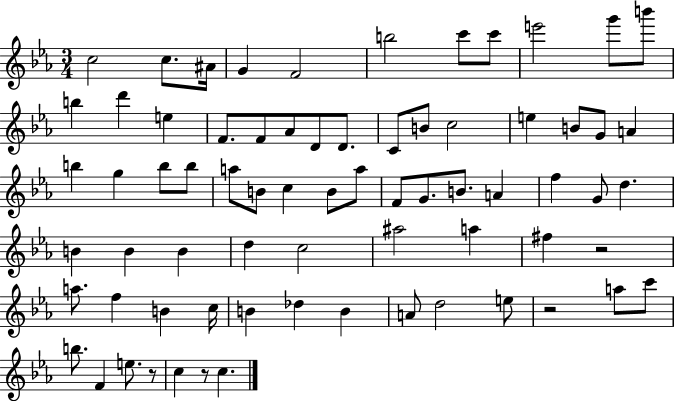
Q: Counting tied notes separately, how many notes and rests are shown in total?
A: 71